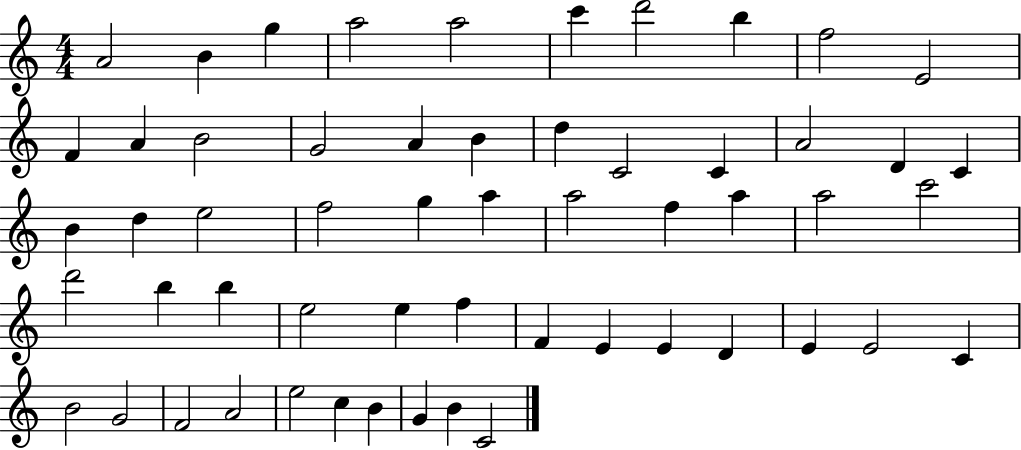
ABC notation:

X:1
T:
M:4/4
L:1/8
K:C
A4 B2 g2 | a4 a4 | c'2 d'4 b2 | f4 E4 |
F2 A2 B4 | G4 A2 B2 | d2 C4 C2 | A4 D2 C2 |
B2 d2 e4 | f4 g2 a2 | a4 f2 a2 | a4 c'4 |
d'4 b2 b2 | e4 e2 f2 | F2 E2 E2 D2 | E2 E4 C2 |
B4 G4 | F4 A4 | e4 c2 B2 | G2 B2 C4 |]